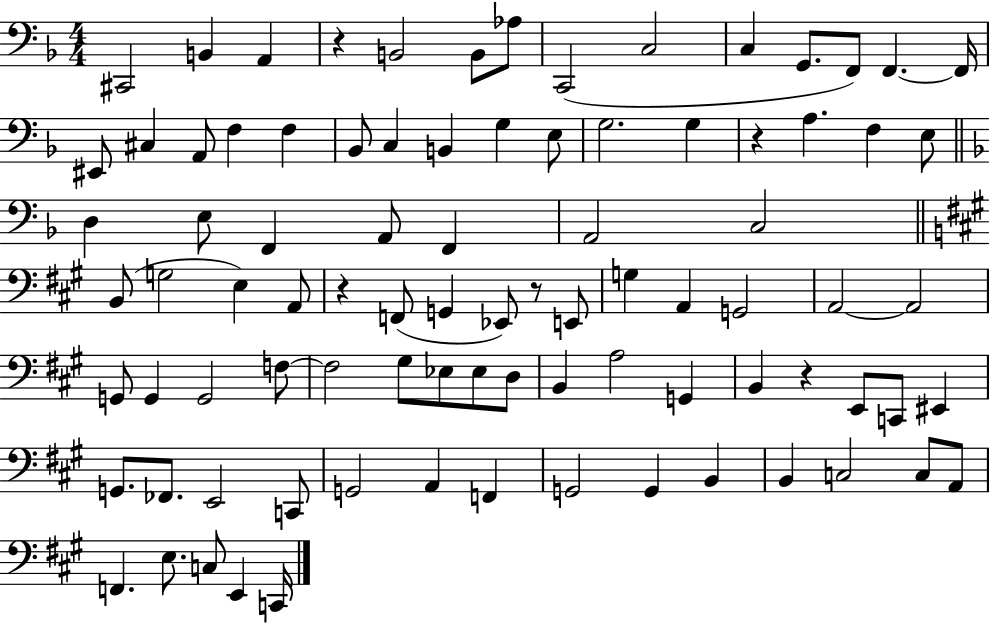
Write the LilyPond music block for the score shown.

{
  \clef bass
  \numericTimeSignature
  \time 4/4
  \key f \major
  cis,2 b,4 a,4 | r4 b,2 b,8 aes8 | c,2( c2 | c4 g,8. f,8) f,4.~ f,16 | \break eis,8 cis4 a,8 f4 f4 | bes,8 c4 b,4 g4 e8 | g2. g4 | r4 a4. f4 e8 | \break \bar "||" \break \key f \major d4 e8 f,4 a,8 f,4 | a,2 c2 | \bar "||" \break \key a \major b,8( g2 e4) a,8 | r4 f,8( g,4 ees,8) r8 e,8 | g4 a,4 g,2 | a,2~ a,2 | \break g,8 g,4 g,2 f8~ | f2 gis8 ees8 ees8 d8 | b,4 a2 g,4 | b,4 r4 e,8 c,8 eis,4 | \break g,8. fes,8. e,2 c,8 | g,2 a,4 f,4 | g,2 g,4 b,4 | b,4 c2 c8 a,8 | \break f,4. e8. c8 e,4 c,16 | \bar "|."
}